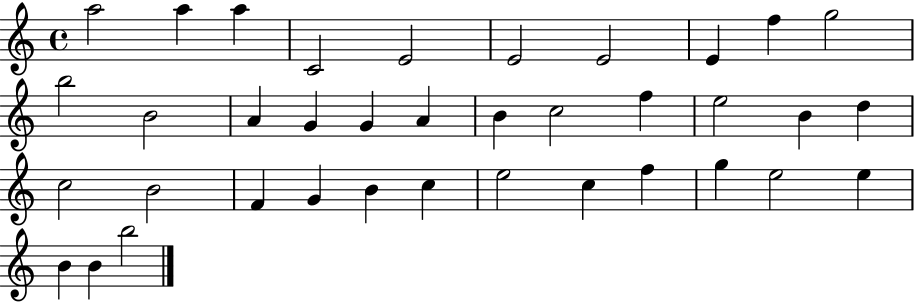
{
  \clef treble
  \time 4/4
  \defaultTimeSignature
  \key c \major
  a''2 a''4 a''4 | c'2 e'2 | e'2 e'2 | e'4 f''4 g''2 | \break b''2 b'2 | a'4 g'4 g'4 a'4 | b'4 c''2 f''4 | e''2 b'4 d''4 | \break c''2 b'2 | f'4 g'4 b'4 c''4 | e''2 c''4 f''4 | g''4 e''2 e''4 | \break b'4 b'4 b''2 | \bar "|."
}